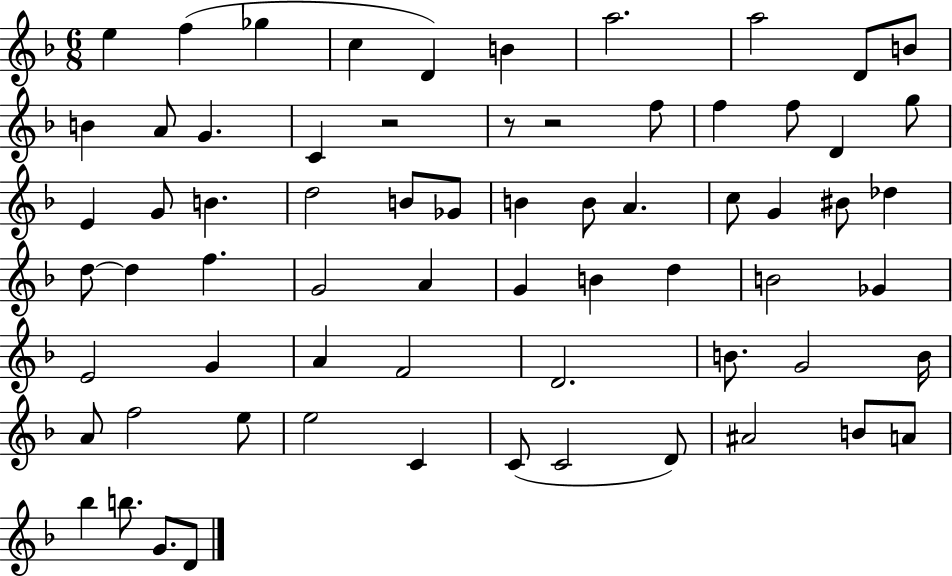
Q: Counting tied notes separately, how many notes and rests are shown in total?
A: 68